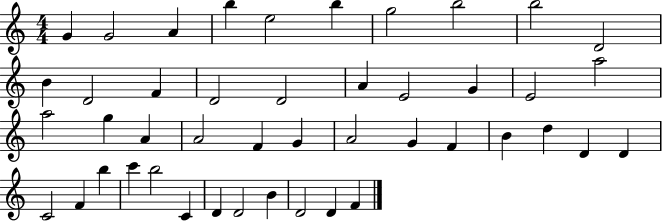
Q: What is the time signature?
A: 4/4